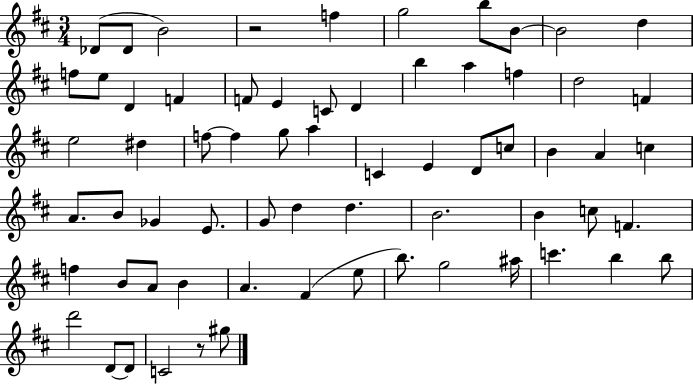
X:1
T:
M:3/4
L:1/8
K:D
(_D _D B4) | z4 =f2 | g4 b B- | B4 d2 |
=f e D2 =F2 | =F E2 =C D2 | b2 a2 =f2 | d4 =F2 |
e4 ^d2 | =f- =f2 g a2 | =C2 E2 D =c | B2 A2 =c2 |
A3/2 B _G2 E3/2 | G d2 d3 | B6 | B2 =c =F3 |
=f2 B A B2 | A3 (F2 e | b3/2) g4 ^a/2 | =c'3 b2 b |
d'4 D- D | =C4 z ^g |]